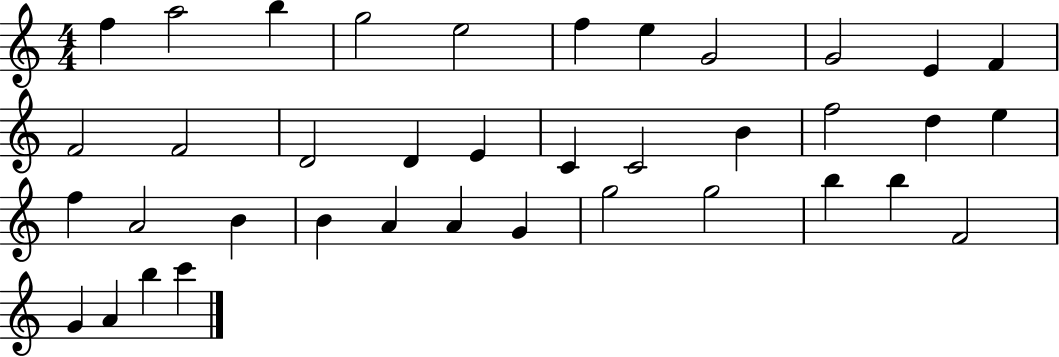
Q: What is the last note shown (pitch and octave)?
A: C6